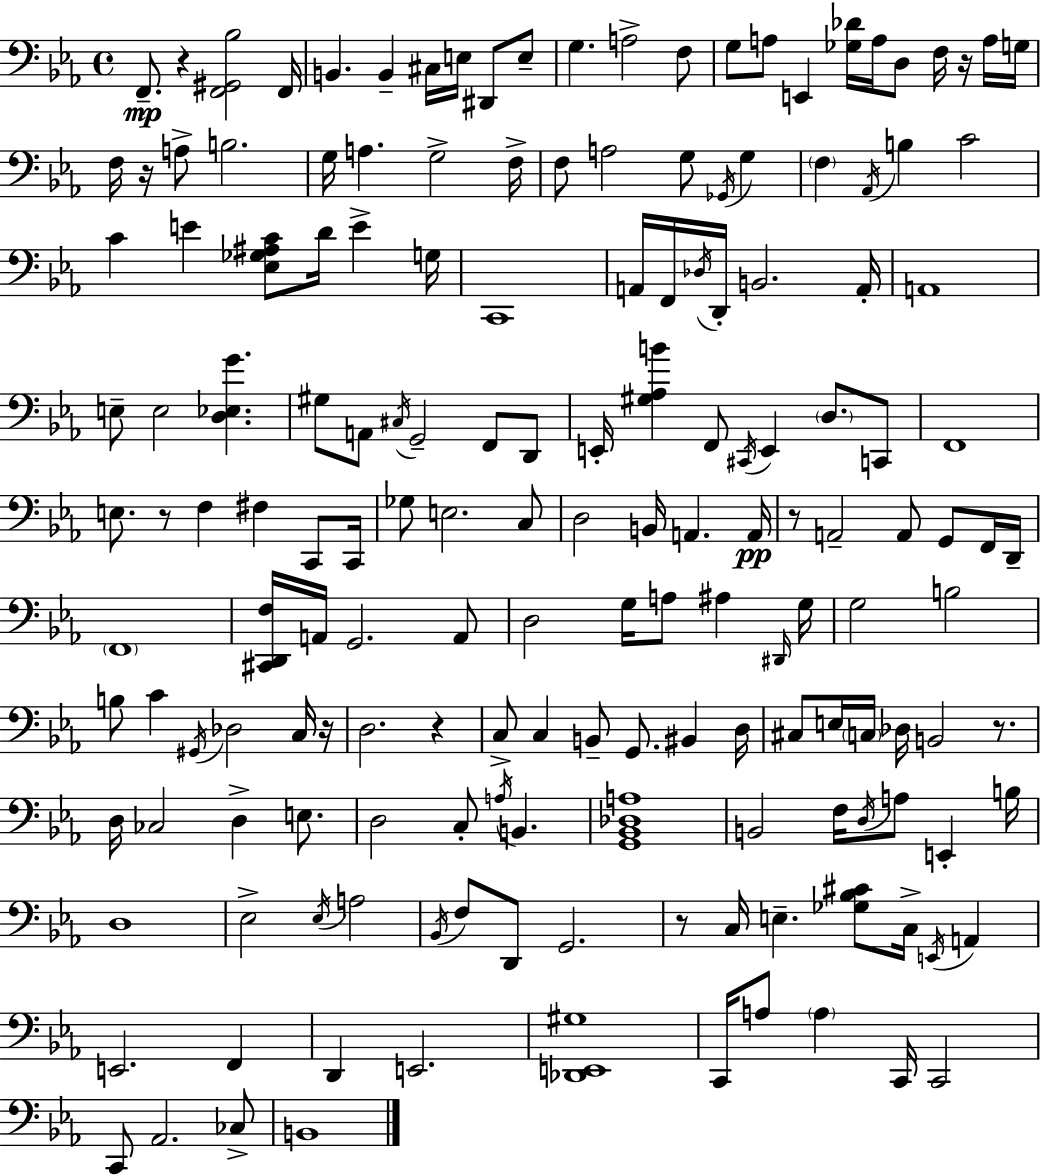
X:1
T:
M:C
L:1/8
K:Cm clef=bass
!mp!!tenuto!F,,3/2 z2 [F,,^G,,B,]4 F,,/2 | =B,,3 !tenuto!=B,,2 ^C,/2 =E,/2 ^D,, !tenuto!=E, | G,3 !accent!=A,4 F, | G, =A, =E,,2 [_G,_D]/2 =A,/2 =D, F,/2 z/2 =A,/2 =G,/2 |
F,/2 z/2 !accent!=A, =B,6 | G,/2 =A,3 !accent!G,4 !accent!F,/2 | F, =A,4 G, {/_G,,/2} =G,2 | F,2 {/A,,/2} =B,2 C4 |
C2 =E2 [_E,_G,^A,C] D/2 !accent!=E2 =G,/2 | C,,8 | =A,,/2 F,,/2 {/_D,/2} .=D,,/2 =B,,6 .=A,,/2 | =A,,8 |
!tenuto!=E, =E,4 [D,_E,G]3 | ^G, =A,, {/^C,/2} !tenuto!=G,,4 F,, D,, | .=E,,/2 [^G,A,=B]2 F,, {/^C,,/2} =E,,2 D,3/2 =C,, | F,,8 |
=E,3/2 z F,2 ^F,2 C,, C,,/2 | _G, =E,6 C, | D,4 =B,,/2 =A,,3 !pp!=A,,/2 | z !tenuto!=A,,4 =A,, G,, F,,/2 !tenuto!D,,/2 |
F,,8 | [^C,,D,,F,]/2 =A,,/2 G,,6 =A,, | D,4 G,/2 =A, ^A,2 {^D,,/2} G,/2 | G,4 =B,4 |
=B, C2 {/^G,,/2} _D,4 C,/2 z/2 | D,6 z2 | !accent!C, C,2 !tenuto!=B,, G,,3/2 ^B,,2 D,/2 | ^C, =E,/2 =C,/2 _D,/2 =B,,4 z3/2 |
D,/2 _C,4 !accent!D,2 =E,3/2 | D,4 .C, {/=A,/2} =B,,3 | [G,,B,,_D,=A,]8 | =B,,4 F,/2 {/D,/2} =A, .=E,,2 =B,/2 |
D,8 | !accent!E,4 {/E,/2} =A,4 | {/B,,/2} F, D,, G,,6 | z C,/2 !tenuto!=E,3 [_G,B,^C] !accent!=C,/2 {/=E,,/2} =A,,2 |
=E,,6 F,,2 | D,,2 =E,,6 | [_D,,=E,,^G,]8 | C,,/2 =A, =A,2 C,,/2 C,,4 |
C,, A,,6 !accent!_C, | =B,,8 |]